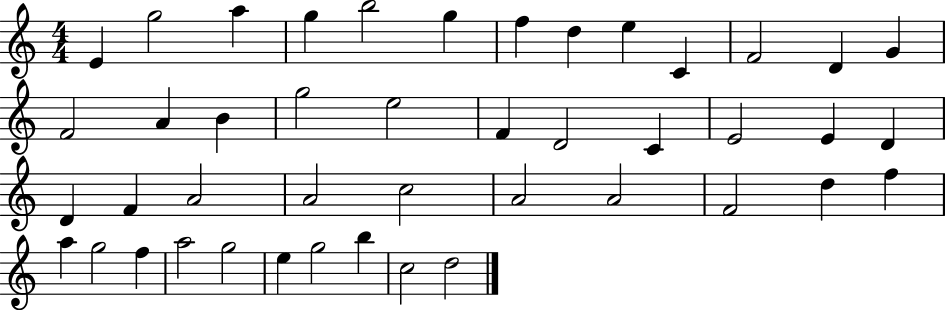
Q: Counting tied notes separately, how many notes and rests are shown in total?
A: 44